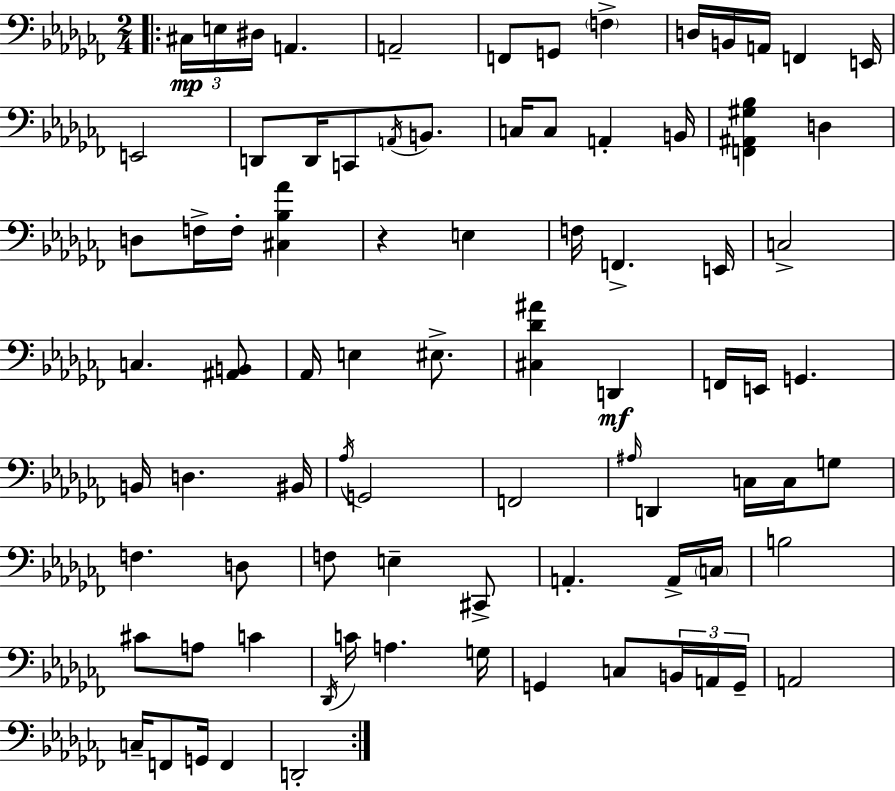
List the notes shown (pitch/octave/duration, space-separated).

3(C#3/s E3/s D#3/s) A2/q. A2/h F2/e G2/e F3/q D3/s B2/s A2/s F2/q E2/s E2/h D2/e D2/s C2/e {A2/s} B2/e. C3/s C3/e A2/q B2/s [F2,A#2,G#3,Bb3]/q D3/q D3/e F3/s F3/s [C#3,Bb3,Ab4]/q R/q E3/q F3/s F2/q. E2/s C3/h C3/q. [A#2,B2]/e Ab2/s E3/q E#3/e. [C#3,Db4,A#4]/q D2/q F2/s E2/s G2/q. B2/s D3/q. B#2/s {Ab3/s} G2/h F2/h {A#3/s} D2/q C3/s C3/s G3/e F3/q. D3/e F3/e E3/q C#2/e A2/q. A2/s C3/s B3/h C#4/e A3/e C4/q {Db2/s} C4/s A3/q. G3/s G2/q C3/e 3(B2/s A2/s G2/s) A2/h C3/s F2/e G2/s F2/q D2/h